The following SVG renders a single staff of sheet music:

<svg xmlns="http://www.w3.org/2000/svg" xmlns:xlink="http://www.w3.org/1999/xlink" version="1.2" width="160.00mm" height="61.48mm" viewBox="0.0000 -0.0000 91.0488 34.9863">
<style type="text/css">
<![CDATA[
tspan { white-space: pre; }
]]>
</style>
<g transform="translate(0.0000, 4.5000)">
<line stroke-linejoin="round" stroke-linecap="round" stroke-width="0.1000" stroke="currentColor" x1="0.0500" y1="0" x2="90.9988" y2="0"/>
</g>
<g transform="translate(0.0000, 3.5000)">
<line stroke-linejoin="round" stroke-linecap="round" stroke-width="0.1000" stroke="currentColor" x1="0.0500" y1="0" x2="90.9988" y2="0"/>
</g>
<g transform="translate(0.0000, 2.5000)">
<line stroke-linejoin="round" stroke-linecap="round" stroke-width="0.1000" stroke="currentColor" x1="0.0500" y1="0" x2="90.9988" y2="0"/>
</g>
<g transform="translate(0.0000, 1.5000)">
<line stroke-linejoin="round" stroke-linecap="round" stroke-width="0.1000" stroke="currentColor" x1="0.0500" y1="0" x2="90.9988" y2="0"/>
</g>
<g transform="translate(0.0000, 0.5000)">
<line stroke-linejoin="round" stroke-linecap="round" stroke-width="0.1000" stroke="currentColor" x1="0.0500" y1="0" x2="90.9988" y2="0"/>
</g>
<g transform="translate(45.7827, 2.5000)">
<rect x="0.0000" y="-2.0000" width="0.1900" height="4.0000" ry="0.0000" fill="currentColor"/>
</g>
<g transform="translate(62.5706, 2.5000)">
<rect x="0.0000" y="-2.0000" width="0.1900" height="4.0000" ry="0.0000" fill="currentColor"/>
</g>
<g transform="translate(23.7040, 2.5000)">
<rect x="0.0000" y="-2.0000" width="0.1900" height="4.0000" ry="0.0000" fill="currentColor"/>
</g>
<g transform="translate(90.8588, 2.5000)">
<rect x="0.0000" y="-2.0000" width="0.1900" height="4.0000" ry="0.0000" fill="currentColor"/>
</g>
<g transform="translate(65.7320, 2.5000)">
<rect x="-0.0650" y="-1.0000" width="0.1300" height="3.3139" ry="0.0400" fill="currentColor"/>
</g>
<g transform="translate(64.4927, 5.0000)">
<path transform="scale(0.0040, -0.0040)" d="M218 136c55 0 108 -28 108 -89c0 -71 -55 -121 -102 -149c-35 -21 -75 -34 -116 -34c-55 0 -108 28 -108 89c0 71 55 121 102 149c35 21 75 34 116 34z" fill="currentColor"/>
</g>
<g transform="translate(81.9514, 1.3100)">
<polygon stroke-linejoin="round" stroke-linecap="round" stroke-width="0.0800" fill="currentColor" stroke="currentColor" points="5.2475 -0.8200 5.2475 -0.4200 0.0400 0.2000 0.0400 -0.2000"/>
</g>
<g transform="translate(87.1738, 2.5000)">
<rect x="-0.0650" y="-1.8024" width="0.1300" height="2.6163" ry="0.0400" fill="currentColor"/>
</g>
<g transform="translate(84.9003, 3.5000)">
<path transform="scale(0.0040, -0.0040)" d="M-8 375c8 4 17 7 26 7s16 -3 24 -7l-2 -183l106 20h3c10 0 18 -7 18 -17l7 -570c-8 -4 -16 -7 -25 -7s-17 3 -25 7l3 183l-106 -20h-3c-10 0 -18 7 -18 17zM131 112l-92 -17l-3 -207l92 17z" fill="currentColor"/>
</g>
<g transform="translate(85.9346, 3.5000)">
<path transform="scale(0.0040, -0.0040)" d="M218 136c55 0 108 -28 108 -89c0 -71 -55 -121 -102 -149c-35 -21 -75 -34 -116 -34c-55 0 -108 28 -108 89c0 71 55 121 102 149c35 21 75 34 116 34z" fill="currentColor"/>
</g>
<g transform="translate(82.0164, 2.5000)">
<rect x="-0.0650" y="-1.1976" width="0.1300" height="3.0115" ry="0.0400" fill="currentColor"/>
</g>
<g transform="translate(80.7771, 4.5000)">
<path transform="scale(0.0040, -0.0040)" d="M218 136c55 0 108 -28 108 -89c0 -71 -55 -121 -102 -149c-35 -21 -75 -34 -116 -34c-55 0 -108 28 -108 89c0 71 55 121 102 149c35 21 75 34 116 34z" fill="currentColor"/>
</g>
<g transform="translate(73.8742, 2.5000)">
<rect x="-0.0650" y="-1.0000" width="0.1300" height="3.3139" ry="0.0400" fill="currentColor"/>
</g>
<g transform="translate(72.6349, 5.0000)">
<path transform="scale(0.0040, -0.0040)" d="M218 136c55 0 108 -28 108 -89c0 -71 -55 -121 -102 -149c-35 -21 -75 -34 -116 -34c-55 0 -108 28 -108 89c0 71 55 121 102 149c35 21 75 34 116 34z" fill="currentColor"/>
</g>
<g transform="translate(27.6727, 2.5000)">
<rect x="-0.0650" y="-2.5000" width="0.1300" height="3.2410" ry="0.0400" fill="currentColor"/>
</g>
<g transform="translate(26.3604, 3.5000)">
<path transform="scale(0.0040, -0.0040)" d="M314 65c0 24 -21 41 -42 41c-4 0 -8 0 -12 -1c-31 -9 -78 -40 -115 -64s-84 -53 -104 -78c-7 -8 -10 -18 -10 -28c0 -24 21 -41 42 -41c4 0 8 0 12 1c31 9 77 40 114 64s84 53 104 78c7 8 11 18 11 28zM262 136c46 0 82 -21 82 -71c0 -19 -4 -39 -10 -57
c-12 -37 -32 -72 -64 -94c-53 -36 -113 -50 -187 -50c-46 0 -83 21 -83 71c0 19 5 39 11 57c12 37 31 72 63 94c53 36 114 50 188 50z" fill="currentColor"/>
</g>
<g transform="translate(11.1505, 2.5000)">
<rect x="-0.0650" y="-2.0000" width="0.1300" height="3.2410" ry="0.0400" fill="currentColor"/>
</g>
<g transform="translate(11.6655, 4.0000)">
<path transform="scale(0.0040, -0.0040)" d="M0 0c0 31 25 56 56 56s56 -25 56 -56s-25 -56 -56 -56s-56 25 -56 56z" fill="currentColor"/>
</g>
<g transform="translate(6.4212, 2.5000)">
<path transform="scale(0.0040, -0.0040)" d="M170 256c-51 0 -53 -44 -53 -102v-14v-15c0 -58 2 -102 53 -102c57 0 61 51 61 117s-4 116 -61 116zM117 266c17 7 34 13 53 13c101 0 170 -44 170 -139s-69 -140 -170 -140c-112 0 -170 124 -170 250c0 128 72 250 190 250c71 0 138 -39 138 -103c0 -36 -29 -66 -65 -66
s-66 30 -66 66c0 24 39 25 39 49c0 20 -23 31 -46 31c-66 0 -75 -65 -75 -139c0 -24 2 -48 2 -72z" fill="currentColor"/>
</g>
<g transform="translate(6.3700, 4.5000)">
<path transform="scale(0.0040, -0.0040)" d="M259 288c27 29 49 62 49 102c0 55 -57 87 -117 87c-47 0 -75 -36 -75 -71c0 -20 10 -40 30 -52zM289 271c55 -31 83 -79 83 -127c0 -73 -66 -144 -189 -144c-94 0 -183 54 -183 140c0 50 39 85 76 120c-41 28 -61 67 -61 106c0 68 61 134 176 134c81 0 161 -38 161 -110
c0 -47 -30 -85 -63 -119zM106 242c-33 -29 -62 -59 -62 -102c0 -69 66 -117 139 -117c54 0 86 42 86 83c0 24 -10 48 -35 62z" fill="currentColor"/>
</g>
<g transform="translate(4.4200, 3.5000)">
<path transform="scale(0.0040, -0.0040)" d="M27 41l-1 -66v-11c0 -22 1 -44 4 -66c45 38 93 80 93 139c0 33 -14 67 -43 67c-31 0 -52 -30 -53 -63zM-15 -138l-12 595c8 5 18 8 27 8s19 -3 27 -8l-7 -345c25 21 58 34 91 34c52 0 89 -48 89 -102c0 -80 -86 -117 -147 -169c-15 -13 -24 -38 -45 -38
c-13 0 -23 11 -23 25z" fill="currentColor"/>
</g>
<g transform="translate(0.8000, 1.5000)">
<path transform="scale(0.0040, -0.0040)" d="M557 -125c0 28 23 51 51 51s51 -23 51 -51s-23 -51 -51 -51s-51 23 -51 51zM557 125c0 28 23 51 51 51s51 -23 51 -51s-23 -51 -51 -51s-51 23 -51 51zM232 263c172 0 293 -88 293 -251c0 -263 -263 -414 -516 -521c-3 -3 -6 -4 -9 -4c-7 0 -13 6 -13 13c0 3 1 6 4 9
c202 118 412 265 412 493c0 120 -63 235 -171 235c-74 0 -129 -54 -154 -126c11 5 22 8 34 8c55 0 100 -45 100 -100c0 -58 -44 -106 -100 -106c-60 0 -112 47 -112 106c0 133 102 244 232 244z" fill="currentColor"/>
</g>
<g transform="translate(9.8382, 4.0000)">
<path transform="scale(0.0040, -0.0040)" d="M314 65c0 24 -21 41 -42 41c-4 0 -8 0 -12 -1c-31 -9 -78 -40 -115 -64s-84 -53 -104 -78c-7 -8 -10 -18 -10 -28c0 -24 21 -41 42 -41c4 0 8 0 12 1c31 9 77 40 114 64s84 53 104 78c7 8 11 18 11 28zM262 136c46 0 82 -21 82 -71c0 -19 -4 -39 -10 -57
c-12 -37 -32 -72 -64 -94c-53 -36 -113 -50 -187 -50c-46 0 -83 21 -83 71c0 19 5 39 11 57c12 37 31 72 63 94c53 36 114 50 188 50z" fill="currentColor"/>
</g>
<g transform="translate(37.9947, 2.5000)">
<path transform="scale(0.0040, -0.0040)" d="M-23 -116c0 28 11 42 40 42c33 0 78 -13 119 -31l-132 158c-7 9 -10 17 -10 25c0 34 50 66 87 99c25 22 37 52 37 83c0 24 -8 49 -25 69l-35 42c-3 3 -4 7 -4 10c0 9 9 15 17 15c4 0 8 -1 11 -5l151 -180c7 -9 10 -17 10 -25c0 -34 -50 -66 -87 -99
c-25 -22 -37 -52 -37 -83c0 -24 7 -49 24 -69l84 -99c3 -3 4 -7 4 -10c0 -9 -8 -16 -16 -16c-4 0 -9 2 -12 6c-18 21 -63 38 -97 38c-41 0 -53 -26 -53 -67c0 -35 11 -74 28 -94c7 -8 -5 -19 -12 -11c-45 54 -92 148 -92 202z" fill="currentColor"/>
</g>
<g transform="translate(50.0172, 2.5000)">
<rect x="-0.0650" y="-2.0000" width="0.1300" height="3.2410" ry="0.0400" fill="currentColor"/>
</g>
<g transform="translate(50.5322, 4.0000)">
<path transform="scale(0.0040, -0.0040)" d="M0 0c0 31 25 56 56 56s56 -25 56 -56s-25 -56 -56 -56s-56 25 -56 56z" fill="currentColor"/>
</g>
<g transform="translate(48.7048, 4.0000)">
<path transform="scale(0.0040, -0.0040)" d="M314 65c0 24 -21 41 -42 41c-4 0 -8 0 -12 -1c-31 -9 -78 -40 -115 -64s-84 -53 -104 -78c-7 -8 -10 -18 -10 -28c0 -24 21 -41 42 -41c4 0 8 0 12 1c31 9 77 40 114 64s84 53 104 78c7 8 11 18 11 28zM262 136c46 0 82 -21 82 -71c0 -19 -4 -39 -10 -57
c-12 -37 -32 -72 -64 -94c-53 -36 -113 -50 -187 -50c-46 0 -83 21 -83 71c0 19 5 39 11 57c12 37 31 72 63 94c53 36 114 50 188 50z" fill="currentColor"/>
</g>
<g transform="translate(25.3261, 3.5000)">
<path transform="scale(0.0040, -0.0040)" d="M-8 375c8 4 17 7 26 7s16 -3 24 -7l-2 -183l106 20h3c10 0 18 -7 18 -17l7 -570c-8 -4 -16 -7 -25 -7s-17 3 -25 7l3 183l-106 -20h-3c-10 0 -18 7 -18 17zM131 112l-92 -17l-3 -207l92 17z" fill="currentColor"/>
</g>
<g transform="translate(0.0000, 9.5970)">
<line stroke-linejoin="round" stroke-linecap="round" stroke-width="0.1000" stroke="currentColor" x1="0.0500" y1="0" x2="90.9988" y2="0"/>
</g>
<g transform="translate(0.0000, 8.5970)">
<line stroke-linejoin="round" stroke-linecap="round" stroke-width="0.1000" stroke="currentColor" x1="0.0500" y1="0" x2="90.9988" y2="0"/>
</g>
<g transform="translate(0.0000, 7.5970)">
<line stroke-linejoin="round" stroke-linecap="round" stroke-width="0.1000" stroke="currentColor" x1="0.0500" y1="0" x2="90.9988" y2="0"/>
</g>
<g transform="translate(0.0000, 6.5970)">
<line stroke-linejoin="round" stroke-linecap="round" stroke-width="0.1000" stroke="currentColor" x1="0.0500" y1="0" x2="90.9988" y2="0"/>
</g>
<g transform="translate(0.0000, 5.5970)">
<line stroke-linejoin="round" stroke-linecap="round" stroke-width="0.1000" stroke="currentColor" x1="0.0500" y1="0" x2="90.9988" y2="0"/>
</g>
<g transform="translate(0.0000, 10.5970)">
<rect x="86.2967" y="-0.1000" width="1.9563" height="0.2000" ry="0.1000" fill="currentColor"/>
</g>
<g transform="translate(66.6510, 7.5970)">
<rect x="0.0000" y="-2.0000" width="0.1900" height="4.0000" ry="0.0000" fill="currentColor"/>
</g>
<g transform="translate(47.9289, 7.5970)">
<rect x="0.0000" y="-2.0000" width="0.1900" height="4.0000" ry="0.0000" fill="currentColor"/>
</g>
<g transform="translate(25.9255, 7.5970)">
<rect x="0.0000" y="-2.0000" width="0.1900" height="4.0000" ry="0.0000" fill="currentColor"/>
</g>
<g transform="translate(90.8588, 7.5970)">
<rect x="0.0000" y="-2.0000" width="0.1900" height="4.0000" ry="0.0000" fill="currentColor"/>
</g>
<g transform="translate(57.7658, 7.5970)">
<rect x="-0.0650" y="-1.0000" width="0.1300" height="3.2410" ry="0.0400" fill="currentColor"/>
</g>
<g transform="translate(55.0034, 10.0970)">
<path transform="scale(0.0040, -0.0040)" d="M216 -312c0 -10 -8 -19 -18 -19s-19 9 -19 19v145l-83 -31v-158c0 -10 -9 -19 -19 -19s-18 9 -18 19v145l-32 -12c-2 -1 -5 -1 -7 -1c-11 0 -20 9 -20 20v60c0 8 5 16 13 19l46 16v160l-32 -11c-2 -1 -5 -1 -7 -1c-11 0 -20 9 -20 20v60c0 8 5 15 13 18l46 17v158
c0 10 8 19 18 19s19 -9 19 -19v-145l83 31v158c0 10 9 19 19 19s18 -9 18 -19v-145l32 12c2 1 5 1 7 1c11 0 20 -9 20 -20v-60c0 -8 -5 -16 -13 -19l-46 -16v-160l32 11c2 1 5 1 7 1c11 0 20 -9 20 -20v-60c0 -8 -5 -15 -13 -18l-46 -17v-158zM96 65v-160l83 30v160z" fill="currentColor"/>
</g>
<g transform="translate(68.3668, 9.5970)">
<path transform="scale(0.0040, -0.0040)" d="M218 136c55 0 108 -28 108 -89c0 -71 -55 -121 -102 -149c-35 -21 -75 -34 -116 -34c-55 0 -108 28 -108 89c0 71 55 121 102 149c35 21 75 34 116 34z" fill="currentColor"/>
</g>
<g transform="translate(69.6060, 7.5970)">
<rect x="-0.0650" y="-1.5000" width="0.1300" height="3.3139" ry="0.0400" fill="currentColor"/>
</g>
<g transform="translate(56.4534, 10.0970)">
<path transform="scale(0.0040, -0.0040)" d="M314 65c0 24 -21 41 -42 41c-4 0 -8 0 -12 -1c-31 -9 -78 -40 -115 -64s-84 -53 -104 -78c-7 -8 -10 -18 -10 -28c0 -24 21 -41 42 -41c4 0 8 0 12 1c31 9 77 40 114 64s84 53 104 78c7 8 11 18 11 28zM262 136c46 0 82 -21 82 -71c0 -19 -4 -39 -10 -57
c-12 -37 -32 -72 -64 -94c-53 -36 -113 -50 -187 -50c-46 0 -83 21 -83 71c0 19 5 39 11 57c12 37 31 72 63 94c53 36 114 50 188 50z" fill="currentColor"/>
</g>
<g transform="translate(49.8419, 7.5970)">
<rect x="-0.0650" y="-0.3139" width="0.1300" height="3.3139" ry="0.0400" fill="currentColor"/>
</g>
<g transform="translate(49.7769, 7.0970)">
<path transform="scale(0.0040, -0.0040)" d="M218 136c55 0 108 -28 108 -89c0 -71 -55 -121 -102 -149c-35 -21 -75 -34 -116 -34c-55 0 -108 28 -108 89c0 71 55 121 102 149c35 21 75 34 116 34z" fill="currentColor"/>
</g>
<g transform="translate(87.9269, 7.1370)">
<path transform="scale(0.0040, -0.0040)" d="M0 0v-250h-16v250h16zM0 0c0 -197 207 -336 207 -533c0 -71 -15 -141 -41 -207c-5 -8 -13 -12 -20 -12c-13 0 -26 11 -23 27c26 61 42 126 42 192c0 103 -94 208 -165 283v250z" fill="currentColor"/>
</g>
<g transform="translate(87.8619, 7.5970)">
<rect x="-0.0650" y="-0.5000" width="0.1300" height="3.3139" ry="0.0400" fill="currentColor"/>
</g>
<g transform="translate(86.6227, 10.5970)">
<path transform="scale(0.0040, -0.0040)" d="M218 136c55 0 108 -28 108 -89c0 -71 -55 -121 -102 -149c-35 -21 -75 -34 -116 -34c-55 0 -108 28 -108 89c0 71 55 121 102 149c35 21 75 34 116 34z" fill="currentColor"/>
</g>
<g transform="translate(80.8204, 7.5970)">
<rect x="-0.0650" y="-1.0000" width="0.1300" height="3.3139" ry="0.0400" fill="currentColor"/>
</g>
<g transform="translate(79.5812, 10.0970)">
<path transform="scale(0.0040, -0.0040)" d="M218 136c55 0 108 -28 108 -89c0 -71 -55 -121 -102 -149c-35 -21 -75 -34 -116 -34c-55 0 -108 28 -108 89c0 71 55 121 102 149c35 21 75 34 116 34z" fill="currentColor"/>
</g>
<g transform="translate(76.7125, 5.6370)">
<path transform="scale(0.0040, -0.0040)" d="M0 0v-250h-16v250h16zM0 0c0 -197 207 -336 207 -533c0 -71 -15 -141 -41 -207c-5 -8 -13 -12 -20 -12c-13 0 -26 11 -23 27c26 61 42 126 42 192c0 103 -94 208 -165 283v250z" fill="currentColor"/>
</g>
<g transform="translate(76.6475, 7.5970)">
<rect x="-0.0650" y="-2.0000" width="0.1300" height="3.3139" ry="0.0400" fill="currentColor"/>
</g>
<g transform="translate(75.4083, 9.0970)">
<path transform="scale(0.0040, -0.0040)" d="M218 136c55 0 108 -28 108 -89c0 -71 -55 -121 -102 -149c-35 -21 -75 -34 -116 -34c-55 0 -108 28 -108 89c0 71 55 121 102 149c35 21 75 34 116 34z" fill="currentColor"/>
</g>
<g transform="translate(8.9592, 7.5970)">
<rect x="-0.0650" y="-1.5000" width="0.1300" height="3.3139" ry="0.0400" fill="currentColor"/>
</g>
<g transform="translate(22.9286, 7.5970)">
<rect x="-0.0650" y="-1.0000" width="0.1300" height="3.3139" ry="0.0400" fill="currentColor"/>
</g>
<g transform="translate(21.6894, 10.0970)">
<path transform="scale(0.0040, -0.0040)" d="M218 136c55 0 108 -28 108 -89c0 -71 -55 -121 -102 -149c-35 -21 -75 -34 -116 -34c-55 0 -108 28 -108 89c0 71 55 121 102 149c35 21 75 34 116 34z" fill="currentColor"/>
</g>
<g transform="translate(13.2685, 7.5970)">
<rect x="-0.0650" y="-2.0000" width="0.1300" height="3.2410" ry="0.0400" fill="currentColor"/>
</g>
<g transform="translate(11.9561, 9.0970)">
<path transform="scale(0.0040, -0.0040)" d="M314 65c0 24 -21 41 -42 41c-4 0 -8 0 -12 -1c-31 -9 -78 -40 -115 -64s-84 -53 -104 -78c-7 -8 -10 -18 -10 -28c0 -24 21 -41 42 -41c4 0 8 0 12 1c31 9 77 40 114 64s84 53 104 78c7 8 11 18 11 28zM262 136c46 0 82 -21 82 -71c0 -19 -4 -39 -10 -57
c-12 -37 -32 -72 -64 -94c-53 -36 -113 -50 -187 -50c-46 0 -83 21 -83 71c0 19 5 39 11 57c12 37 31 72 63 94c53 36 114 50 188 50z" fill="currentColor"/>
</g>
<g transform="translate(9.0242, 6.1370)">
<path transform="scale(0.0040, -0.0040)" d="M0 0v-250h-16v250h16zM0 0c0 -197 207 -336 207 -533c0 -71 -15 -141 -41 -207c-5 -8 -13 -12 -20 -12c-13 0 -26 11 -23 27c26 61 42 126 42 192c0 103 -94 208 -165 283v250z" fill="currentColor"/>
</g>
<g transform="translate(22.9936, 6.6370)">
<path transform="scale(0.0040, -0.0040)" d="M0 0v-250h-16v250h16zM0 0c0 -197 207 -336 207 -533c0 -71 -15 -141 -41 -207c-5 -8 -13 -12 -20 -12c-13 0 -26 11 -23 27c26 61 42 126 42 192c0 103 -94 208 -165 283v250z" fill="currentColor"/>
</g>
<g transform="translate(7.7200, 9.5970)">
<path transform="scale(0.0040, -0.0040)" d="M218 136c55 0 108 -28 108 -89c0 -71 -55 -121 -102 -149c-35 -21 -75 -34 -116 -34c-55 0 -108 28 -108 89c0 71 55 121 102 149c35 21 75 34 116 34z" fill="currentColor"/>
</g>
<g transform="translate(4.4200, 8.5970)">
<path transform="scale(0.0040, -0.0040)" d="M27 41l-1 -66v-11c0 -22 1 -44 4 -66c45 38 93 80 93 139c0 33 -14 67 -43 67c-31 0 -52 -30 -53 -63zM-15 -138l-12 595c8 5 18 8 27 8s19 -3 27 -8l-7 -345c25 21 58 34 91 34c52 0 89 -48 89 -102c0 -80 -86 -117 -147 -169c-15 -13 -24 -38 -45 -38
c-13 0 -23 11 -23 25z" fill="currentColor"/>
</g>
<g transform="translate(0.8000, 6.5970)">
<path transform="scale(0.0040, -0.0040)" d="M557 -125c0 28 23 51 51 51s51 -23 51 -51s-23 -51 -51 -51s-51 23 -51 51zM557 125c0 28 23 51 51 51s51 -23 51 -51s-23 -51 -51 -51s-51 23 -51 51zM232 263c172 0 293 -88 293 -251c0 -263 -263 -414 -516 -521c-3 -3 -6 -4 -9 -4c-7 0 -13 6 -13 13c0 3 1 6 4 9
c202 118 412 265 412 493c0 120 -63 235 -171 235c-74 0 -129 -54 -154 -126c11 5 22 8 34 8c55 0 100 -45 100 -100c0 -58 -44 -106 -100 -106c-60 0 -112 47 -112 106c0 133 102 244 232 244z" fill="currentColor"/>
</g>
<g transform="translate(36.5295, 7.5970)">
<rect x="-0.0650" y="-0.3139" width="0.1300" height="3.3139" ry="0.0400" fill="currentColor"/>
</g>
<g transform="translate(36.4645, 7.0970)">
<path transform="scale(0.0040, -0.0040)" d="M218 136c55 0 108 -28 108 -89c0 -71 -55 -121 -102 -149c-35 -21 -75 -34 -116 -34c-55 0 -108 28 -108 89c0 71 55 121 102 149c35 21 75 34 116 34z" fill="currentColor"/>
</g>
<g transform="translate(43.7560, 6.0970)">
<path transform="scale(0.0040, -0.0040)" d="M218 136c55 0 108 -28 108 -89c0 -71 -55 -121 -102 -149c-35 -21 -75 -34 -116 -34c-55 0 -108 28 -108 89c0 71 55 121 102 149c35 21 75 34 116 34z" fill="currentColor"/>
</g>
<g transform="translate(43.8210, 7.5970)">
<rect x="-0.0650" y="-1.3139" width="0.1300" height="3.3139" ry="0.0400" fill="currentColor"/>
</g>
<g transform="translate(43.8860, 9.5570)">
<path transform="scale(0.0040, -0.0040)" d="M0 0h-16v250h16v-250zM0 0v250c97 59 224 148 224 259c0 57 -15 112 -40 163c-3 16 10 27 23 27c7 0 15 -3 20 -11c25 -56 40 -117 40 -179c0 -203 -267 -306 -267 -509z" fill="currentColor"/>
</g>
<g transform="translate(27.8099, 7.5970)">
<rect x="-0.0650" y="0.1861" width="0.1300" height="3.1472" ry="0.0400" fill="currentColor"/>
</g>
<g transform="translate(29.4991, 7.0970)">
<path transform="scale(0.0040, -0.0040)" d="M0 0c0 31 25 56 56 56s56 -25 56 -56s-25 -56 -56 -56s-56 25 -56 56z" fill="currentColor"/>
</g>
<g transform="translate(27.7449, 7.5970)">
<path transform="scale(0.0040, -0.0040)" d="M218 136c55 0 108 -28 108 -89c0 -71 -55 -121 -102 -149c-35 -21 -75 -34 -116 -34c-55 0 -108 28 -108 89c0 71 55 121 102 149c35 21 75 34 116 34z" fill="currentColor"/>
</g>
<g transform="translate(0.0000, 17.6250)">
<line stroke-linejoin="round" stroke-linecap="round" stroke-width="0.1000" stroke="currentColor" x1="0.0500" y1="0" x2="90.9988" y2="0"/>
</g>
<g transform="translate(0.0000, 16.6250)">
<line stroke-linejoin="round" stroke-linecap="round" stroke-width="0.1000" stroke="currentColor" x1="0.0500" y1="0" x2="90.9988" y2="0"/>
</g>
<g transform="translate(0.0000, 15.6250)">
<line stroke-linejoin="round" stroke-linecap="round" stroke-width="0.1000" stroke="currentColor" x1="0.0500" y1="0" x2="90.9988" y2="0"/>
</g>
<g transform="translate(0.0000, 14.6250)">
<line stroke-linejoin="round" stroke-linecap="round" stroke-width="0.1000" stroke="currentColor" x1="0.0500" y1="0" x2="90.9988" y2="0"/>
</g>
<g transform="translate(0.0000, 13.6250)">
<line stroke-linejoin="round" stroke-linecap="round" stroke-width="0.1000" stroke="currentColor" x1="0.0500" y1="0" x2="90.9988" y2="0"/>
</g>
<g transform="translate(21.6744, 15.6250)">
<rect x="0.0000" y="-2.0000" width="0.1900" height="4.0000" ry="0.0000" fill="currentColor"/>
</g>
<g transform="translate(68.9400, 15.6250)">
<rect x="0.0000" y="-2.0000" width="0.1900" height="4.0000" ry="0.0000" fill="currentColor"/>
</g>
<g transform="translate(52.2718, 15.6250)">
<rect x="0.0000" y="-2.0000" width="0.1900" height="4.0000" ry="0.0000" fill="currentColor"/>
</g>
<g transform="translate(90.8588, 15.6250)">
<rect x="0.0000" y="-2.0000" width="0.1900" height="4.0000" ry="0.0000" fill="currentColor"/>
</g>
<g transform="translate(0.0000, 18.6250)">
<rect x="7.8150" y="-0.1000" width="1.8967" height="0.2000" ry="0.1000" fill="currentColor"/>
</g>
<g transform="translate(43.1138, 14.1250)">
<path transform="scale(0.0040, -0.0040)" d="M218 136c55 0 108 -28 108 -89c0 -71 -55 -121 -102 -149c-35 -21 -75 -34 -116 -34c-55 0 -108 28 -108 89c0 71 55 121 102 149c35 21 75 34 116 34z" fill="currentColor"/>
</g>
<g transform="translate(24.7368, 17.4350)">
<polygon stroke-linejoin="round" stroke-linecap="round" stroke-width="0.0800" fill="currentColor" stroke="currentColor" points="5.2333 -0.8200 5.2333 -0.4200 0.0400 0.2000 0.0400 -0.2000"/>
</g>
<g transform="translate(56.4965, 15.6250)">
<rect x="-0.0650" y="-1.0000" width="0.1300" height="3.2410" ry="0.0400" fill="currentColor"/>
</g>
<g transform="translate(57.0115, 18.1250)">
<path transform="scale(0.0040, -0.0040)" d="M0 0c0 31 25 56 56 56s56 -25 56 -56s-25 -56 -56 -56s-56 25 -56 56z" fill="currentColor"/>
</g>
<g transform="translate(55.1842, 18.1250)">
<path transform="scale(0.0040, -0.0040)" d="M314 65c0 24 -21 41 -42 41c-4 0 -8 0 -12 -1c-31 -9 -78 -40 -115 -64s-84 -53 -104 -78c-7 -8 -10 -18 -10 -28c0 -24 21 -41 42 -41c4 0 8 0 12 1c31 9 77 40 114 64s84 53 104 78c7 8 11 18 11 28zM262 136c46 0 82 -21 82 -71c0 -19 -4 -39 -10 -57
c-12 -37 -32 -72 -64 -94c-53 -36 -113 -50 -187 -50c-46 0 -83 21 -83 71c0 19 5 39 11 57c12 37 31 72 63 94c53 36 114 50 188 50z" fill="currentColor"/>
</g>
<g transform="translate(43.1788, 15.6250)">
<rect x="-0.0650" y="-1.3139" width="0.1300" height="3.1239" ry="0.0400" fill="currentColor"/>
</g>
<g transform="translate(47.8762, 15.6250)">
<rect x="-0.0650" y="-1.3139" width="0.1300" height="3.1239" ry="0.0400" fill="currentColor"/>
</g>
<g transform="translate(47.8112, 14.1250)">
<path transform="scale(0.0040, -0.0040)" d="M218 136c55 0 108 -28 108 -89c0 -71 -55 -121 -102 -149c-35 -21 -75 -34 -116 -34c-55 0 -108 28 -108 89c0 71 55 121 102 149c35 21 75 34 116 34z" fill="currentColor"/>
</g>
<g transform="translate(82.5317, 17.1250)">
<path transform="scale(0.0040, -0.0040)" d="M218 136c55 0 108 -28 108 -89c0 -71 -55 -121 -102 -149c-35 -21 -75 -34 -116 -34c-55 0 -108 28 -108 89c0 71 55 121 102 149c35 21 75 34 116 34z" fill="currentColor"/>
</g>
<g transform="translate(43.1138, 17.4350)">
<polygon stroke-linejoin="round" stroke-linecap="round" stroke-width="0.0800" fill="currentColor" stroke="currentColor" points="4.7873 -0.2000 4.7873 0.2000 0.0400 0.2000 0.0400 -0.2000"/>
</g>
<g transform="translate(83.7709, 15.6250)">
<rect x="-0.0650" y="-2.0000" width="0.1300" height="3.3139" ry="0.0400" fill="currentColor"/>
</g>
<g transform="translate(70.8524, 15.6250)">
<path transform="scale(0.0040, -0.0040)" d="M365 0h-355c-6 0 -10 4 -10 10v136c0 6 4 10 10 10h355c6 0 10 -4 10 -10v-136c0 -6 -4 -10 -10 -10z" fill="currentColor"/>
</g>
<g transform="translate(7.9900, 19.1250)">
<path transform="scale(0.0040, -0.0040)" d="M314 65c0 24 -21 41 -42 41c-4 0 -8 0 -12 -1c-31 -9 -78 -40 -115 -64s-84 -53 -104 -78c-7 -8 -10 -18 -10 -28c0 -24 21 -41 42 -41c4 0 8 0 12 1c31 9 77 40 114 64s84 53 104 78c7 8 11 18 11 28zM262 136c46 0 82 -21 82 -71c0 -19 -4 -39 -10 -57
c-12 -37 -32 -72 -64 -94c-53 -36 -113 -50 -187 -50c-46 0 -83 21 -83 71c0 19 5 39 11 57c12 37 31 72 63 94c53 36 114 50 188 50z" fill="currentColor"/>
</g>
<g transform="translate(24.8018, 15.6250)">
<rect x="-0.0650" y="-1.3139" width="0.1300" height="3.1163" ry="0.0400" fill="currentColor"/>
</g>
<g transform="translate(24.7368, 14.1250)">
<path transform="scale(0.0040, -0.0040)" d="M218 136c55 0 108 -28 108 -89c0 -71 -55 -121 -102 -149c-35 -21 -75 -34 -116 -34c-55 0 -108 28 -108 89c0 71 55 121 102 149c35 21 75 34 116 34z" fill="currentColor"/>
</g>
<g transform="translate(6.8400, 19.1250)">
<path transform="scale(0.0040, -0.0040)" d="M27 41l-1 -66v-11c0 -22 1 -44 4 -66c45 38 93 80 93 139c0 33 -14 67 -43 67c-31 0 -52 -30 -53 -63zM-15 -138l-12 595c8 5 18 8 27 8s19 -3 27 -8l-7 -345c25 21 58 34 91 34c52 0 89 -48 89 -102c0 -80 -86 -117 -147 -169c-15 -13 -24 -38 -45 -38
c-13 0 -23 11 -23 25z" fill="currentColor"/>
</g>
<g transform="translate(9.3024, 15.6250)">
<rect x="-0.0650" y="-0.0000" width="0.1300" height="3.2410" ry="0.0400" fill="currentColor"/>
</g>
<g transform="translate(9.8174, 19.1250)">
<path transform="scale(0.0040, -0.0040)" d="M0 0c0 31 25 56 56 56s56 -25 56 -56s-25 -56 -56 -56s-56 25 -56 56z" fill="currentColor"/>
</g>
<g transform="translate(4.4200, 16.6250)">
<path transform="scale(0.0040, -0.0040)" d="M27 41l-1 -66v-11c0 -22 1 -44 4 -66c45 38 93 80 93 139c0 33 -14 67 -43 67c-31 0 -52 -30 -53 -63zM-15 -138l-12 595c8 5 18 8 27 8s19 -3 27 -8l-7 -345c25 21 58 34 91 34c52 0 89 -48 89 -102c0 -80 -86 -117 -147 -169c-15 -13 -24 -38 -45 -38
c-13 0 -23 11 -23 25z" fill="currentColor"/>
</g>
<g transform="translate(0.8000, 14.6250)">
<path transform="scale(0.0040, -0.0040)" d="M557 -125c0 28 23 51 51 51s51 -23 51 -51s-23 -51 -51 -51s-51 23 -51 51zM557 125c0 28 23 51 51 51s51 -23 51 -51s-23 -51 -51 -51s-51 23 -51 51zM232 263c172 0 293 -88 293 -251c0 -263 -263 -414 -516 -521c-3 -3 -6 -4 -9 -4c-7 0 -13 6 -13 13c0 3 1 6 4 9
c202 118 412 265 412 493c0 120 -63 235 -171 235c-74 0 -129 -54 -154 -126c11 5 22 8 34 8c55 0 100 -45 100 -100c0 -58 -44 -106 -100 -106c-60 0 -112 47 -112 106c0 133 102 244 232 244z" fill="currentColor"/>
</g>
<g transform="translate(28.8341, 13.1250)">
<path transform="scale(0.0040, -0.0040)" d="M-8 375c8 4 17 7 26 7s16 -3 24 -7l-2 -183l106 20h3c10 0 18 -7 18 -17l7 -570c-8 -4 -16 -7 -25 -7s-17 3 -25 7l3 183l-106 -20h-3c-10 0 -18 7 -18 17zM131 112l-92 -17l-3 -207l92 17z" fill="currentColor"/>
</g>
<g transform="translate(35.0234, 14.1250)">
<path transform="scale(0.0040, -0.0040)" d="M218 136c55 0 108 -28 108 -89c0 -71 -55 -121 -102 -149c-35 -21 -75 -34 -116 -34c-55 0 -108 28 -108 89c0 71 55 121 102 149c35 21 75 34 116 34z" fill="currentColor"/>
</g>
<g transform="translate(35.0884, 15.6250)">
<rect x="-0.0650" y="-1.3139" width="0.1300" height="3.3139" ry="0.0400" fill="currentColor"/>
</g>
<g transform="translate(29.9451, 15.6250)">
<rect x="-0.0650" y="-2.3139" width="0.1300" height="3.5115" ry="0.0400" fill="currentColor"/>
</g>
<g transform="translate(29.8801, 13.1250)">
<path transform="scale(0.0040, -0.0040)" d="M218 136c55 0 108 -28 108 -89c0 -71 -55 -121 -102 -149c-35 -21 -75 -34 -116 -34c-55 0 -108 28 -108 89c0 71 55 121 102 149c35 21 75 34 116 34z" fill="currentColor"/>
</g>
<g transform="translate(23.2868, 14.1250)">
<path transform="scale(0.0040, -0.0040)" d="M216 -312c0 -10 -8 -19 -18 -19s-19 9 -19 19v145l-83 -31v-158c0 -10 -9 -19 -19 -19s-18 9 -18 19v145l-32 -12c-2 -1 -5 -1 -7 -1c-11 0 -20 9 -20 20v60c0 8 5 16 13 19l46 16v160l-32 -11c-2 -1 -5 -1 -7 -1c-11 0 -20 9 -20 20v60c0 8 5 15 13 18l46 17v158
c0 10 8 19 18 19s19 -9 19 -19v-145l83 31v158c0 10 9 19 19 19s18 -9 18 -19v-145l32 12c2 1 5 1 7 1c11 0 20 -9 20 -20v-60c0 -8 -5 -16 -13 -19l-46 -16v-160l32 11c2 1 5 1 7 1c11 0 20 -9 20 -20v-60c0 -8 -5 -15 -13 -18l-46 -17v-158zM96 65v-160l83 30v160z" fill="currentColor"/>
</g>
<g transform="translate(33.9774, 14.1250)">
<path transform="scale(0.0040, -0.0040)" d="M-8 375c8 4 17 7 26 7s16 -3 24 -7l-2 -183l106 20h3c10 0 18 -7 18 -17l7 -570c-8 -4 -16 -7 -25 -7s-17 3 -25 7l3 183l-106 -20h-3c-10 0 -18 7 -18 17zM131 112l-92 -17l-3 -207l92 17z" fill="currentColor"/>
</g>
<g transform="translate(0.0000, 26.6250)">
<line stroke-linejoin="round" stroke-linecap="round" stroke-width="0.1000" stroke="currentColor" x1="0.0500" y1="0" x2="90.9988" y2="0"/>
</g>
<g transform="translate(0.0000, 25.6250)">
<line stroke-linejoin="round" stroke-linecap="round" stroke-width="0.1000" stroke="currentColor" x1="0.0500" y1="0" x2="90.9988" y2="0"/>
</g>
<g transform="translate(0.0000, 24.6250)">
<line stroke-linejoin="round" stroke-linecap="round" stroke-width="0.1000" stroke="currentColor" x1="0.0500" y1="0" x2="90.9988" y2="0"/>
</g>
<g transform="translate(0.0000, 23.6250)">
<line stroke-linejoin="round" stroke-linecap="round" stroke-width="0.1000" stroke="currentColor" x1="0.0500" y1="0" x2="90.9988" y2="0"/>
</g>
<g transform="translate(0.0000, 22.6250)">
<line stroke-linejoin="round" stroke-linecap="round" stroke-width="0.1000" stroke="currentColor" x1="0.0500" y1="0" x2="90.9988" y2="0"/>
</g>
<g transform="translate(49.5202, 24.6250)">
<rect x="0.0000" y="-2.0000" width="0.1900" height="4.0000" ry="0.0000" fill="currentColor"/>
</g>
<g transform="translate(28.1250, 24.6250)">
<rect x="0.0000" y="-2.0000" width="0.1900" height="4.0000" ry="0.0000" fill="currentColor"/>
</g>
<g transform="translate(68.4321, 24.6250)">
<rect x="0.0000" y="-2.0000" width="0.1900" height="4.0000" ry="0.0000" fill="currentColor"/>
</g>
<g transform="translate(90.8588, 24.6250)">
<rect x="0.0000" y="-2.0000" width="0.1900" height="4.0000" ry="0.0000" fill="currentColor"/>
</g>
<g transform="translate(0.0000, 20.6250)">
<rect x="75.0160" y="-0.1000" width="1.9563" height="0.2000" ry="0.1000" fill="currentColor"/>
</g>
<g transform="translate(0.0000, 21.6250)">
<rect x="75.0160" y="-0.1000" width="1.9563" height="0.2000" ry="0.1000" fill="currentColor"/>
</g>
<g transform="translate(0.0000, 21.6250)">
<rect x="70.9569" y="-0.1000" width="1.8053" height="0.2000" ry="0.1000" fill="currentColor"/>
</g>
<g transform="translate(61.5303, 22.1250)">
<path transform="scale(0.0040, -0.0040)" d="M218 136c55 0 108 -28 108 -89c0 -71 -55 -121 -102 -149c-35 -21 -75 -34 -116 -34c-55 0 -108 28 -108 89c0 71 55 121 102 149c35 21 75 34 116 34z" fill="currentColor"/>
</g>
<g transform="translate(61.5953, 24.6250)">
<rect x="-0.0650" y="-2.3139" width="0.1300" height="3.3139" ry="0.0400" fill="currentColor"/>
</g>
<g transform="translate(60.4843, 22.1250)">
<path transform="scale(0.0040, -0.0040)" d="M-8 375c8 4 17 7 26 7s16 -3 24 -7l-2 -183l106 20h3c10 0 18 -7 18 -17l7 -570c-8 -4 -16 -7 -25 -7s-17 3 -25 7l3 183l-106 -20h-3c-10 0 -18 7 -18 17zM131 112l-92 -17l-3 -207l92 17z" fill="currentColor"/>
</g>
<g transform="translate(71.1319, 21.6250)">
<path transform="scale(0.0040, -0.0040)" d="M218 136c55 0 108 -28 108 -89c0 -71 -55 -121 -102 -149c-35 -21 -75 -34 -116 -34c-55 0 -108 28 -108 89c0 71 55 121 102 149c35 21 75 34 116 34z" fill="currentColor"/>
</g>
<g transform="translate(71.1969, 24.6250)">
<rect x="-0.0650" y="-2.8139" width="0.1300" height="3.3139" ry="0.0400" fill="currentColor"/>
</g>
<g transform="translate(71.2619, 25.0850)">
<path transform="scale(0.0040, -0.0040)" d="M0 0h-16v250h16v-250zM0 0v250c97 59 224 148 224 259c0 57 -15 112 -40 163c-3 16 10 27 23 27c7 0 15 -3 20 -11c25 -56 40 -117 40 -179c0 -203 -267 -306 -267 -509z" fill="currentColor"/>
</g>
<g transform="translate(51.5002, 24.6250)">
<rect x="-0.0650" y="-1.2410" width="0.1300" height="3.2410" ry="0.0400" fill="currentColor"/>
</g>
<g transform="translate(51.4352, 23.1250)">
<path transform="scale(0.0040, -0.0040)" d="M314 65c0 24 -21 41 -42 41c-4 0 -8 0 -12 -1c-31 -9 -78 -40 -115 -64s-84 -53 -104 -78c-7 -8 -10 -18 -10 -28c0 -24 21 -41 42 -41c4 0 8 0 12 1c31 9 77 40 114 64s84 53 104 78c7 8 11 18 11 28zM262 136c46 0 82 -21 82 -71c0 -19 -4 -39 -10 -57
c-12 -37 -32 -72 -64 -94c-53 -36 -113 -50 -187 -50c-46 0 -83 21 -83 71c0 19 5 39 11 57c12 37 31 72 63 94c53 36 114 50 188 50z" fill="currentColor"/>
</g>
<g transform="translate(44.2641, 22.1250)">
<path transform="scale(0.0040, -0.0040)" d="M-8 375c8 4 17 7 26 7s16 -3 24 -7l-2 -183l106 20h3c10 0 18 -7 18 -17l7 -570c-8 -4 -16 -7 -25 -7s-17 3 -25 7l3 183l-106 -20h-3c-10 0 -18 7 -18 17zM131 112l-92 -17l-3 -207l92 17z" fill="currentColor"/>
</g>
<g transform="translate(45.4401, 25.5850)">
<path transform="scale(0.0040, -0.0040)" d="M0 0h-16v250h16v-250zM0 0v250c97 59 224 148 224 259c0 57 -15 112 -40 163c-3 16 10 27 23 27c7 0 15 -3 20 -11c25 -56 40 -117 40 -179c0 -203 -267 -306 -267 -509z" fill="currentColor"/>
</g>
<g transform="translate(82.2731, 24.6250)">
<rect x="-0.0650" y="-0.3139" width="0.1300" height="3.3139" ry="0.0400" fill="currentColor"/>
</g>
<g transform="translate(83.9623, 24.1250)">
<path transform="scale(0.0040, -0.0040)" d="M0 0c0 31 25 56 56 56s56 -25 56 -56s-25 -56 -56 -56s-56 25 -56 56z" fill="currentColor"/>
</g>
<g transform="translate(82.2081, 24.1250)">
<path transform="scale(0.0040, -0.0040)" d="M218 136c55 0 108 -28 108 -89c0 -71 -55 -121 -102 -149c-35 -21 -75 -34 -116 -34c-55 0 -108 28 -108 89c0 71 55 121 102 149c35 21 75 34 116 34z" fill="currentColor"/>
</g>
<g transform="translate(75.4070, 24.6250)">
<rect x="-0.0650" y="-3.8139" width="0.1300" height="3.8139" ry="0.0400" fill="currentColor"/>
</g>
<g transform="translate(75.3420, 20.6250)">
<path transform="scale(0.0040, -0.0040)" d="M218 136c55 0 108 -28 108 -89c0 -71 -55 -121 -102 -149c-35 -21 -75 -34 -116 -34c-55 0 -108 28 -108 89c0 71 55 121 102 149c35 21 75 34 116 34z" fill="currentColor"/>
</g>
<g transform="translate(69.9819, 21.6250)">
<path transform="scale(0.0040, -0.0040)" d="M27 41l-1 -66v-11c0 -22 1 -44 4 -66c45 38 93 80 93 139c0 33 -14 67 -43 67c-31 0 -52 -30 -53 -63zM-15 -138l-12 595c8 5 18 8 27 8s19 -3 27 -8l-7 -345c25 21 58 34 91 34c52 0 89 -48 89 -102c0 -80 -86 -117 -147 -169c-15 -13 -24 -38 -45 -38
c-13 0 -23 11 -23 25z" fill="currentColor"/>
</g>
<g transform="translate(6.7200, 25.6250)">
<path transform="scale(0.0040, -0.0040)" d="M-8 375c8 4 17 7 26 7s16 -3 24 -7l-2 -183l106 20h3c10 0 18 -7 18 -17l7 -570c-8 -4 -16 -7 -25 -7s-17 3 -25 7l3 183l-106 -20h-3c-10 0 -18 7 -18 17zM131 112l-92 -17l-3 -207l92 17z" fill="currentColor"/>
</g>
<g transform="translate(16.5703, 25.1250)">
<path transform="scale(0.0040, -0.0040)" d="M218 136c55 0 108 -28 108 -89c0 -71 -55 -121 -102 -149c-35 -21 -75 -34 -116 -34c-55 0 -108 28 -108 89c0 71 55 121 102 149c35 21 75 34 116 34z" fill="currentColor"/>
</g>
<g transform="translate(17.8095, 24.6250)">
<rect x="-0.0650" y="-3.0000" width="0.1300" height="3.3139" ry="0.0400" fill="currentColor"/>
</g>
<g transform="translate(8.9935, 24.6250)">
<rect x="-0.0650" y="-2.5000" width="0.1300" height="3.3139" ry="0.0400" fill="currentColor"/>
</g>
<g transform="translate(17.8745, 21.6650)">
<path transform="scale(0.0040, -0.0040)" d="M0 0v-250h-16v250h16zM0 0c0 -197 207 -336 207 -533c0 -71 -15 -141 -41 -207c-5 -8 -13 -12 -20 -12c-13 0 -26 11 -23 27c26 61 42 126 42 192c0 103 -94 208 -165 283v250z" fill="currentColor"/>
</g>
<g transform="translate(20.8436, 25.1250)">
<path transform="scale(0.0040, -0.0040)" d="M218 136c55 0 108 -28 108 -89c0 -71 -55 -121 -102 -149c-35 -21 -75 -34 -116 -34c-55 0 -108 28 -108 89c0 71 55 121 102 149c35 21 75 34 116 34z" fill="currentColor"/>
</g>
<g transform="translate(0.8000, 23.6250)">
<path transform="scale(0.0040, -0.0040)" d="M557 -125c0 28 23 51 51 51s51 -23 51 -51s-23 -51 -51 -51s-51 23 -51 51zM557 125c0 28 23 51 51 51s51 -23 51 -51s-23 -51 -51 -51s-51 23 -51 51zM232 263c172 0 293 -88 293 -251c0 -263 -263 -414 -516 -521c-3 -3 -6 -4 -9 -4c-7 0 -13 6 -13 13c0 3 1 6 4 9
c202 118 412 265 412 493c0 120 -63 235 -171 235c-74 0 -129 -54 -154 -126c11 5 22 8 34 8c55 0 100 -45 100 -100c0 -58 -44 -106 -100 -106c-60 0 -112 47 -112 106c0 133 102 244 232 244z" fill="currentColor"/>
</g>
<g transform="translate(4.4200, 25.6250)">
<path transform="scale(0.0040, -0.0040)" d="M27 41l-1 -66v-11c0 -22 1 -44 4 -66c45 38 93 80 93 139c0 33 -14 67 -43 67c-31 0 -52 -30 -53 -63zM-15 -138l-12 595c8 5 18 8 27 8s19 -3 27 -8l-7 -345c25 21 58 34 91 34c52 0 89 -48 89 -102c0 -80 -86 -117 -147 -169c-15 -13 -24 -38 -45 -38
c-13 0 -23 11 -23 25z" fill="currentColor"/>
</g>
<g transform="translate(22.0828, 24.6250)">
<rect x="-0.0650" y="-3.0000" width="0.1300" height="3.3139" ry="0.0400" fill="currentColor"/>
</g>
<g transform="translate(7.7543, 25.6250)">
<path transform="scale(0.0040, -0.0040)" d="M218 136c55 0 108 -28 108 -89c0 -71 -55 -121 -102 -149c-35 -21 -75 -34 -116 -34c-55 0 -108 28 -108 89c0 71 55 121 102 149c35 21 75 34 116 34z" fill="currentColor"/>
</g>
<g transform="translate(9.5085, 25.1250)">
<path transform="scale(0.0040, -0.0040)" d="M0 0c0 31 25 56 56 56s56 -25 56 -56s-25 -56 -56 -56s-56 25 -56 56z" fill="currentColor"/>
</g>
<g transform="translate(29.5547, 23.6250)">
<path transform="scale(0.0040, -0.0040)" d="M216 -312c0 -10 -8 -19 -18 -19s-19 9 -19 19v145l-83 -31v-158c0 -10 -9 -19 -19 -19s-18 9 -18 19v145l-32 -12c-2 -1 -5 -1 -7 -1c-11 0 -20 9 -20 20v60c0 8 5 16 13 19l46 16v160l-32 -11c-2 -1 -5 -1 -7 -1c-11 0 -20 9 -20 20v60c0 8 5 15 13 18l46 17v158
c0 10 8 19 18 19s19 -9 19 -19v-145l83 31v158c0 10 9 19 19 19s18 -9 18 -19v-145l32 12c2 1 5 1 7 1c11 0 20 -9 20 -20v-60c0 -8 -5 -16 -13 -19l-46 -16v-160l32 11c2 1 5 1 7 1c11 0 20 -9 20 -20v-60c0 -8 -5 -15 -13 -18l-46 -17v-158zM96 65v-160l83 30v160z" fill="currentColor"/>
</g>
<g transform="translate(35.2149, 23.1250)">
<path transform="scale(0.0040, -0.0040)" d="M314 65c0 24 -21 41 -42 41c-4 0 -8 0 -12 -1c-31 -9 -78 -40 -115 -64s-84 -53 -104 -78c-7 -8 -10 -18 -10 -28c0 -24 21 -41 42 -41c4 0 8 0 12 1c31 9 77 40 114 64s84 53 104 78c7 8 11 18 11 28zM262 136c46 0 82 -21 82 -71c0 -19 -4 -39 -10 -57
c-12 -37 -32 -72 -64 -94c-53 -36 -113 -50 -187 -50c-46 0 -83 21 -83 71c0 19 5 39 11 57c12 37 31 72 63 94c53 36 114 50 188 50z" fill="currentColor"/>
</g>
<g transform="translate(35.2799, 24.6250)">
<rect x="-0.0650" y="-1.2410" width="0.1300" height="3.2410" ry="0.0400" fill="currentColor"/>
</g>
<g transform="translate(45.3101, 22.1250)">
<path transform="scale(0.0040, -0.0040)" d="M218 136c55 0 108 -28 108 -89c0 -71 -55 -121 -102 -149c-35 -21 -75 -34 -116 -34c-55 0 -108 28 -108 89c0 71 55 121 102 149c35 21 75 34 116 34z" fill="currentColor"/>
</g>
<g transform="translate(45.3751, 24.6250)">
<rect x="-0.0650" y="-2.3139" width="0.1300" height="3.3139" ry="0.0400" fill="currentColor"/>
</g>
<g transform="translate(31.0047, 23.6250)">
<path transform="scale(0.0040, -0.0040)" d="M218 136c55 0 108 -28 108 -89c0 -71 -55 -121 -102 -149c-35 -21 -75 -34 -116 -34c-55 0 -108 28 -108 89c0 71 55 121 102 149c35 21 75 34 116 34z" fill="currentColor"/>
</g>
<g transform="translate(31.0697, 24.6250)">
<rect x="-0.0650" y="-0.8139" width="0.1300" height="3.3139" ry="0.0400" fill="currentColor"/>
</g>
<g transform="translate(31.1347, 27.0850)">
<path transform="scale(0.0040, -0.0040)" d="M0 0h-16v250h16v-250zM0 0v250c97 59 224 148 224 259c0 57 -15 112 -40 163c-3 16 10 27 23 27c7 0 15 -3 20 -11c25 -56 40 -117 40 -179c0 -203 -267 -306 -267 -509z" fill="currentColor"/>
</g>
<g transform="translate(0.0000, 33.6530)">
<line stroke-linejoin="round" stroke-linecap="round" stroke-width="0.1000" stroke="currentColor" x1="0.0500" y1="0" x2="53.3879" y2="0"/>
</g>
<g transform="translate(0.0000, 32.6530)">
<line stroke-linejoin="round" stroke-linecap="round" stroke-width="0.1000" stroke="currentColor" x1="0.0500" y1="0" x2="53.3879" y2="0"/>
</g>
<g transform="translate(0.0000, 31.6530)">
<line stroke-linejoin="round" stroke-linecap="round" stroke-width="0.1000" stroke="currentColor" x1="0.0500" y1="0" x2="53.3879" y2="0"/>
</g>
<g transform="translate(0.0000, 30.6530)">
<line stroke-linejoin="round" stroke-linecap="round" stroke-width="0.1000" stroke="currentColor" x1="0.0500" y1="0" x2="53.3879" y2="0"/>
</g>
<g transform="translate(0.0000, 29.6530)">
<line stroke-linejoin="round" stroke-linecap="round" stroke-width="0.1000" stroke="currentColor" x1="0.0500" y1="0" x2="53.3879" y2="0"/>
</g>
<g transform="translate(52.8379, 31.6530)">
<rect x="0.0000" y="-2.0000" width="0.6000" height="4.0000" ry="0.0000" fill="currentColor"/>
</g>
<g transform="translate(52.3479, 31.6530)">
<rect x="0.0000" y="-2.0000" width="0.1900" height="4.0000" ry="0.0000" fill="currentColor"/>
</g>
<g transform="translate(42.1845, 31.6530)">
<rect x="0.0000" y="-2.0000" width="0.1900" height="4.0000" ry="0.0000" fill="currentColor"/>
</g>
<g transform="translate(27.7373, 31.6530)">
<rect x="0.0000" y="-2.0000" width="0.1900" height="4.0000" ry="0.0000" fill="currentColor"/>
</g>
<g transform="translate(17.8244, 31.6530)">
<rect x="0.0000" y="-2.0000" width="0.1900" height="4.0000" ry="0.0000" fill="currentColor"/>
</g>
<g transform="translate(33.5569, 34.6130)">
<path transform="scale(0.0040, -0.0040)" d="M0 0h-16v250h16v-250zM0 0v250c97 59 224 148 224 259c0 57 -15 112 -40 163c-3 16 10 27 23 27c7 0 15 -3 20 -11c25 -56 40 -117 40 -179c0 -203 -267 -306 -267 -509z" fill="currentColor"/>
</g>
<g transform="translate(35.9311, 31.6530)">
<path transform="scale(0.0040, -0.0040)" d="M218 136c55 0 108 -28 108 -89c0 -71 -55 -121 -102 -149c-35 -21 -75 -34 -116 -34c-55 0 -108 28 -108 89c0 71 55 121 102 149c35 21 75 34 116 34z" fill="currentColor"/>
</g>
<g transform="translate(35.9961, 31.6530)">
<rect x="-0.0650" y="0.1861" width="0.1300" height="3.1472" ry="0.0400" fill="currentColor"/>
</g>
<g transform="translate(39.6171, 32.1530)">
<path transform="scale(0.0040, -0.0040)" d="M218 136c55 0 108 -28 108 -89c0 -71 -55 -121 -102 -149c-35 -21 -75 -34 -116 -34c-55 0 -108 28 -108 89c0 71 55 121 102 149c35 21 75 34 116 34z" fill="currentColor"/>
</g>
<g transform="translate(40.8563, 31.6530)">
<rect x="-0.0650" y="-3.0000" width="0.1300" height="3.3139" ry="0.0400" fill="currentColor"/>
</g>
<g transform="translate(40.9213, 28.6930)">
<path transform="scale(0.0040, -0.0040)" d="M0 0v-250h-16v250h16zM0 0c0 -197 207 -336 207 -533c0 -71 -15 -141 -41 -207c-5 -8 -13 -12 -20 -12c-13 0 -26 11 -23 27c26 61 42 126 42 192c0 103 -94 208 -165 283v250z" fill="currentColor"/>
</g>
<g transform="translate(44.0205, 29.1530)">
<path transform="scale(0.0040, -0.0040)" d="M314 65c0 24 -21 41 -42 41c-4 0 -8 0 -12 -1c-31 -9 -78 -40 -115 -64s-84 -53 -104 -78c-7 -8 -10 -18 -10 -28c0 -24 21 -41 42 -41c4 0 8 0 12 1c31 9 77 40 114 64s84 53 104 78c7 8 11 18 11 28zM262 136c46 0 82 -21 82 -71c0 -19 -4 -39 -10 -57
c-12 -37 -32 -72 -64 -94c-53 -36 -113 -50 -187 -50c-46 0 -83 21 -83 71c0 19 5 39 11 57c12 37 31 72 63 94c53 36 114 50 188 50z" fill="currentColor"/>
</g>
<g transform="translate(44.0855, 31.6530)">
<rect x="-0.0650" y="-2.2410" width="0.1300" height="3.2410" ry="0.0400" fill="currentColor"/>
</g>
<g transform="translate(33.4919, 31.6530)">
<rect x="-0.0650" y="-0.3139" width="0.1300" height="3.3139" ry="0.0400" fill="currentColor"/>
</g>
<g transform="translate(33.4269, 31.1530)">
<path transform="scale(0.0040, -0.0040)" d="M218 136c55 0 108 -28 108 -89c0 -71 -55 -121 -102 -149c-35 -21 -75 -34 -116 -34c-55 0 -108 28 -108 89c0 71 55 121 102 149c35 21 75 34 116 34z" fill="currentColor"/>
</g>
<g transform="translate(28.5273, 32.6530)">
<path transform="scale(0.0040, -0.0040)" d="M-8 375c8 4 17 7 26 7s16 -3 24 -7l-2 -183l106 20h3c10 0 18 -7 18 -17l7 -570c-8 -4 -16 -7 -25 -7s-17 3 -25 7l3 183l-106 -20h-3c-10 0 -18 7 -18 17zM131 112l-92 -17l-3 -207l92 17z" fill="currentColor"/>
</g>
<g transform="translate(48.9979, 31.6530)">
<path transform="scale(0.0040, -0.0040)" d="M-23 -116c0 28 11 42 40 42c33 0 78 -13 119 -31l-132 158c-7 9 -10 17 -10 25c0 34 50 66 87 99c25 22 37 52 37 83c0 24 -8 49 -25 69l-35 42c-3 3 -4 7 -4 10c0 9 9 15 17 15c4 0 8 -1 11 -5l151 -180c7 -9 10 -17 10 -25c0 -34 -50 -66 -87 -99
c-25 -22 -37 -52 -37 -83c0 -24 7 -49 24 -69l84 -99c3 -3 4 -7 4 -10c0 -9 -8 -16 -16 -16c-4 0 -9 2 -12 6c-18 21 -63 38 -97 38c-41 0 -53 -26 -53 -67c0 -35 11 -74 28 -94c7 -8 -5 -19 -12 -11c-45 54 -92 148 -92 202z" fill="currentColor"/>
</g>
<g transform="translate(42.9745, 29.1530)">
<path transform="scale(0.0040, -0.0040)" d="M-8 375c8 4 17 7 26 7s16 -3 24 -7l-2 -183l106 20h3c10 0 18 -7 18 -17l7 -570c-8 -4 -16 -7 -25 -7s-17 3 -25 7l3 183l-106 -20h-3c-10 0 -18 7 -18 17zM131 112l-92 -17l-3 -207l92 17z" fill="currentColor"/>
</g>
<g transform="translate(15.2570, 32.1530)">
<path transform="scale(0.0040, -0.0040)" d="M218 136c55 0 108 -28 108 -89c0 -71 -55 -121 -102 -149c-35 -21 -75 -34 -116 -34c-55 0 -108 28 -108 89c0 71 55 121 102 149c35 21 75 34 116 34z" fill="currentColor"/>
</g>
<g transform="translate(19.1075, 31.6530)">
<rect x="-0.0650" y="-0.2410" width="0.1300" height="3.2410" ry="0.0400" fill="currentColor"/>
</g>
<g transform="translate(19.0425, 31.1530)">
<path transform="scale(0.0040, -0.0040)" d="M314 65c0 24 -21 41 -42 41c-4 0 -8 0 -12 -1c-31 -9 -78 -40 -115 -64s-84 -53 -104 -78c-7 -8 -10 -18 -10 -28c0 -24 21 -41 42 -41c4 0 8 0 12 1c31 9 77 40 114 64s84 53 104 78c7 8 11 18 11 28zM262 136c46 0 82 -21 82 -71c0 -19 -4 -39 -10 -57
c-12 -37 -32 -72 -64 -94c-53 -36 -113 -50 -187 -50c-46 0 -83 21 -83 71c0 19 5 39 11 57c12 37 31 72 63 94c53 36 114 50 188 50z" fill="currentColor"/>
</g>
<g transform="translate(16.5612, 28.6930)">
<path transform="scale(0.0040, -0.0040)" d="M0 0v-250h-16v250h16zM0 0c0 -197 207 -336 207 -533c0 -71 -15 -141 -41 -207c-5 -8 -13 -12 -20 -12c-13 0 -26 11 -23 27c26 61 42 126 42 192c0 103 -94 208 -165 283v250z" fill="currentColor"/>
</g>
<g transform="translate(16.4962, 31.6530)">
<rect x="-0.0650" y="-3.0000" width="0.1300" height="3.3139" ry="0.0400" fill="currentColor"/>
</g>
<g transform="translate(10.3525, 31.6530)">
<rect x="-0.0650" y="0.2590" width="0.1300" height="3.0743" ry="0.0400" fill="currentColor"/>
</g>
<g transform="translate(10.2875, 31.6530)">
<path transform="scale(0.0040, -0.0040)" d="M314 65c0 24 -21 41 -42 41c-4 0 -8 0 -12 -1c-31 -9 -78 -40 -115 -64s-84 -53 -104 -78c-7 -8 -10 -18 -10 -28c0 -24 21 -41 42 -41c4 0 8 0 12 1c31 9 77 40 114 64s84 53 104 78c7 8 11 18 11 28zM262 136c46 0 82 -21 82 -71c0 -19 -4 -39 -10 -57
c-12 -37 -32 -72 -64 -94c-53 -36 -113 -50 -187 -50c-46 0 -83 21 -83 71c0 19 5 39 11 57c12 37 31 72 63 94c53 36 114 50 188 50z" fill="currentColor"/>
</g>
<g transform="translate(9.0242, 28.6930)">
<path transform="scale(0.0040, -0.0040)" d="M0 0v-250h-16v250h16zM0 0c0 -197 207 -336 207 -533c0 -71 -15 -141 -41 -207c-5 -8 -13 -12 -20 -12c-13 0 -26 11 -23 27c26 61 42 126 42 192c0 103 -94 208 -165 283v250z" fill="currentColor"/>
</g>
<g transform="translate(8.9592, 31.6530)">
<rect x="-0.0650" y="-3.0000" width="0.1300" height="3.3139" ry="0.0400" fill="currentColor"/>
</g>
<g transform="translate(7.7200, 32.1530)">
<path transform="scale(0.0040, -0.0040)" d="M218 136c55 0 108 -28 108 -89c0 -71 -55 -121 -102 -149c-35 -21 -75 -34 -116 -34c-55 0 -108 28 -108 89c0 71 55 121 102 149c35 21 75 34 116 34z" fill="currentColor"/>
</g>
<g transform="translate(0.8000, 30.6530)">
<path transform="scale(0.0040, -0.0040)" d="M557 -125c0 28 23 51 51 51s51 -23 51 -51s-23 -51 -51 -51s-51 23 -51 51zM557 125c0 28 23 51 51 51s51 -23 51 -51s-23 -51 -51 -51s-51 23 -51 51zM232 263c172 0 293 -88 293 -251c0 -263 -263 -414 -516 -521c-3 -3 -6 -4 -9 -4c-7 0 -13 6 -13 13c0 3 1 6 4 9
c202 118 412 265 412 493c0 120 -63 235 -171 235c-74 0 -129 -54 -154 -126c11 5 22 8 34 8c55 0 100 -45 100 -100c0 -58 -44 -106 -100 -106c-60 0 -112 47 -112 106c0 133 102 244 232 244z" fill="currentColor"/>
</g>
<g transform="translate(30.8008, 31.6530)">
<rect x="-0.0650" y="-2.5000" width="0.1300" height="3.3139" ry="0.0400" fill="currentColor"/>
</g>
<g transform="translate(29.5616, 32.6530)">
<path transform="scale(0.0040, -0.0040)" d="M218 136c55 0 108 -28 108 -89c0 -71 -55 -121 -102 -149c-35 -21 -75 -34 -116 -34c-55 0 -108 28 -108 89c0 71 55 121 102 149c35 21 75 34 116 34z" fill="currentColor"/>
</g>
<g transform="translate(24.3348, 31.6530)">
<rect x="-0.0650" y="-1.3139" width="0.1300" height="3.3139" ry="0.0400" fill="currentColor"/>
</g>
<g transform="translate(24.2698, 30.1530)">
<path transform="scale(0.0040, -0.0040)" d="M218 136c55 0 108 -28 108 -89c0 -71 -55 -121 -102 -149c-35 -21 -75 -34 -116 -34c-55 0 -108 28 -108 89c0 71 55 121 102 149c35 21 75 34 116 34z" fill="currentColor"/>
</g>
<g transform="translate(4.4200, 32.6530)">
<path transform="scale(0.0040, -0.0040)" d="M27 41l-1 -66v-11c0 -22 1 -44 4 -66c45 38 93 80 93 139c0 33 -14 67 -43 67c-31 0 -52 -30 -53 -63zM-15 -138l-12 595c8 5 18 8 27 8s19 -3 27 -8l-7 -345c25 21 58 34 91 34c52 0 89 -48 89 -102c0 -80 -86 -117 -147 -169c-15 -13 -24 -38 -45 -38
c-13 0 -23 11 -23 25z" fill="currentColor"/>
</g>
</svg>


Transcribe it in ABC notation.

X:1
T:
M:6/8
L:1/8
K:F clef=bass
A,,6 | =B,,4 z2 | A,,6 | F,,2 F,,2 G,, =B,, |
G,, A,,4 F,, | D,3 E,2 G, | E,2 ^F,,4 | G,,2 A,, F,,2 E,, |
_D,,6 | ^G, =B, =G,2 =G, =G, | F,,6 | z4 A,,2 |
=B,,3 C, C,2 | ^F, G,4 =B, | G,4 =B,2 | _C E2 E,3 |
C, D,4 C, | E,4 G,2 | =B,,2 E, D,2 C, | =B,4 z2 |]